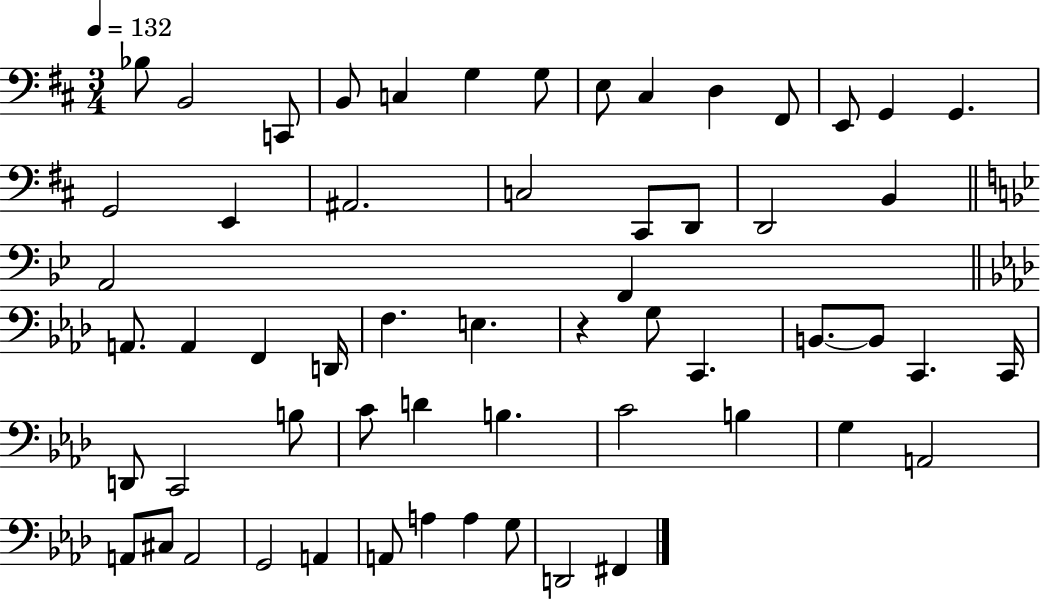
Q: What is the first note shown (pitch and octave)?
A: Bb3